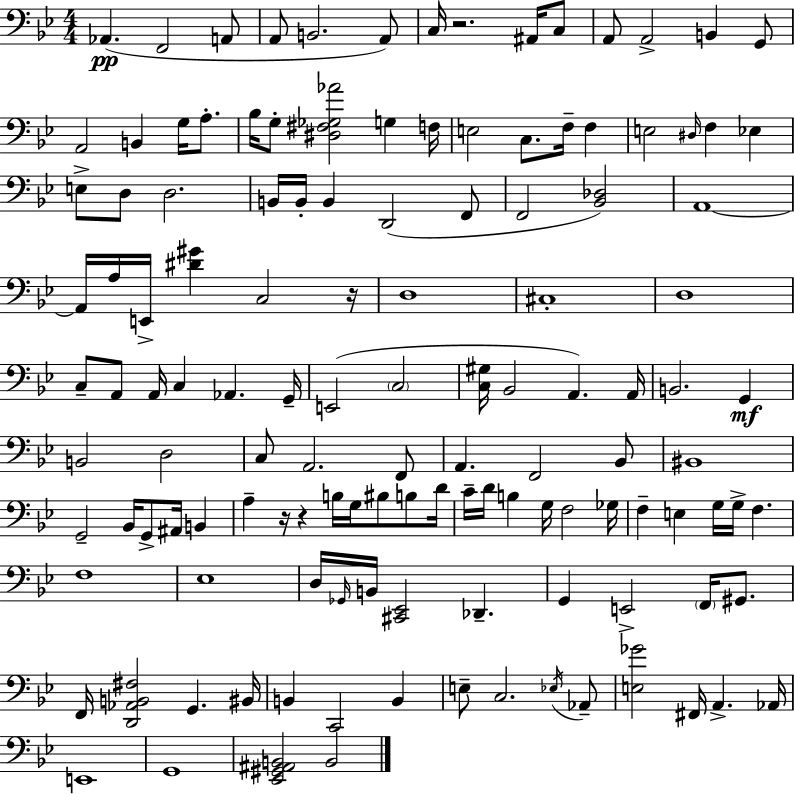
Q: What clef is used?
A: bass